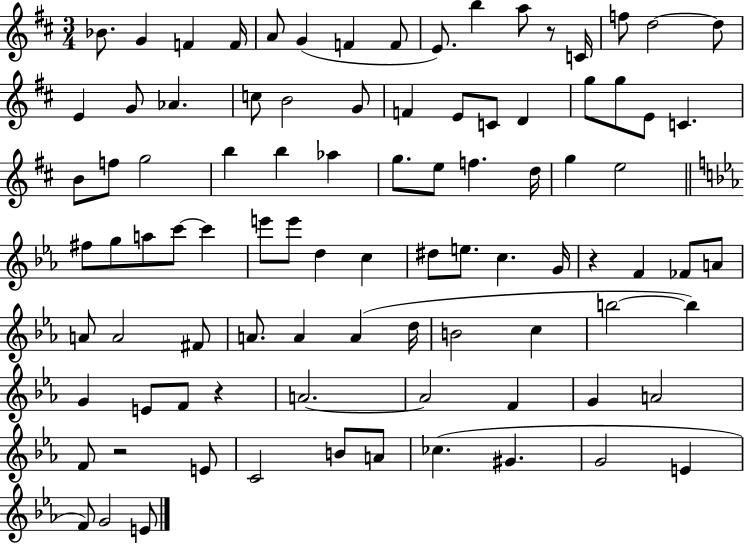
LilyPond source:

{
  \clef treble
  \numericTimeSignature
  \time 3/4
  \key d \major
  bes'8. g'4 f'4 f'16 | a'8 g'4( f'4 f'8 | e'8.) b''4 a''8 r8 c'16 | f''8 d''2~ d''8 | \break e'4 g'8 aes'4. | c''8 b'2 g'8 | f'4 e'8 c'8 d'4 | g''8 g''8 e'8 c'4. | \break b'8 f''8 g''2 | b''4 b''4 aes''4 | g''8. e''8 f''4. d''16 | g''4 e''2 | \break \bar "||" \break \key ees \major fis''8 g''8 a''8 c'''8~ c'''4 | e'''8 e'''8 d''4 c''4 | dis''8 e''8. c''4. g'16 | r4 f'4 fes'8 a'8 | \break a'8 a'2 fis'8 | a'8. a'4 a'4( d''16 | b'2 c''4 | b''2~ b''4) | \break g'4 e'8 f'8 r4 | a'2.~ | a'2 f'4 | g'4 a'2 | \break f'8 r2 e'8 | c'2 b'8 a'8 | ces''4.( gis'4. | g'2 e'4 | \break f'8) g'2 e'8 | \bar "|."
}